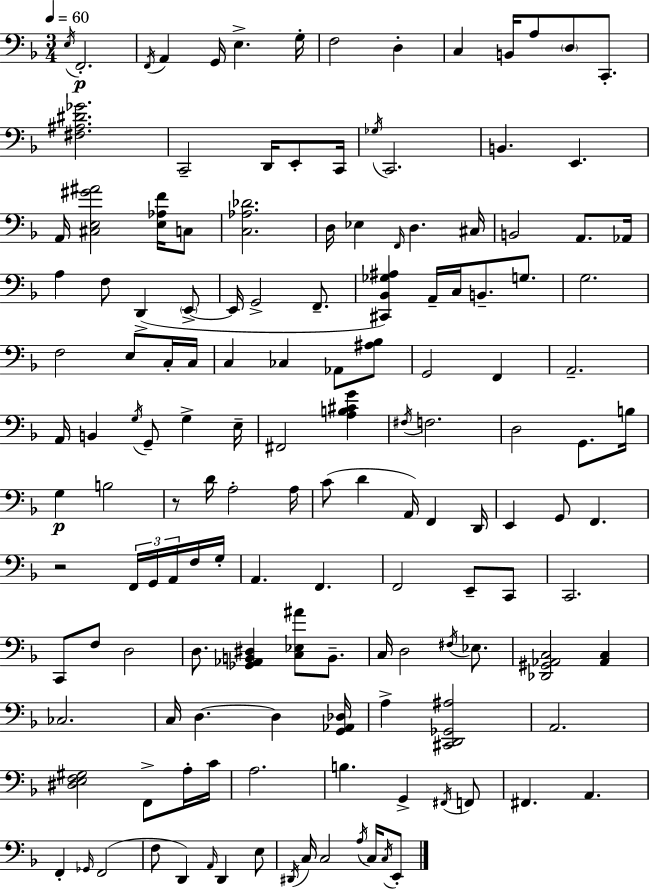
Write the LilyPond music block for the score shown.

{
  \clef bass
  \numericTimeSignature
  \time 3/4
  \key f \major
  \tempo 4 = 60
  \acciaccatura { e16 }\p f,2.-. | \acciaccatura { f,16 } a,4 g,16 e4.-> g16-. | f2 d4-. | c4 b,16 a8 \parenthesize d8 c,8.-. | \break <fis ais dis' ges'>2. | c,2-- d,16 e,8-. c,16 | \acciaccatura { ges16 } c,2. | b,4. e,4. | \break a,16 <cis e gis' ais'>2 <e aes f'>16 c8 | <c aes des'>2. | d16 ees4 \grace { f,16 } d4. cis16 | b,2 a,8. aes,16 | \break a4 f8 d,4->( \parenthesize e,8->~ | e,16 g,2-> f,8.-- | <cis, bes, ges ais>4) a,16-- c16 b,8.-- g8. | g2. | \break f2 e8 c16-. c16 | c4 ces4 aes,8 <ais bes>8 | g,2 f,4 | a,2.-- | \break a,16 b,4 \acciaccatura { g16 } g,8-- g4-> e16-- | fis,2 <a b cis' g'>4 | \acciaccatura { fis16 } f2. | d2 g,8. b16 | \break g4\p b2 | r8 d'16 a2-. a16 | c'8( d'4 a,16) f,4 d,16 | e,4 g,8 f,4. | \break r2 \tuplet 3/2 { f,16 g,16 a,16 } f16 g16-. | a,4. f,4. | f,2 e,8-- c,8 | c,2. | \break c,8 f8 d2 | d8. <ges, aes, b, dis>4 <c ees ais'>8 b,8.-- | c16 d2 \acciaccatura { fis16 } ees8. | <des, gis, aes, c>2 <aes, c>4 | \break ces2. | c16 d4.~ d4 <g, aes, des>16 | a4-> <cis, d, ges, ais>2 | a,2. | \break <dis e f gis>2 f,8-> a16-. c'16 | a2. | b4. g,4-> \acciaccatura { fis,16 } f,8 | fis,4. a,4. | \break f,4-. \grace { ges,16 }( f,2 | f8 d,4) \grace { a,16 } d,4 e8 | \acciaccatura { dis,16 } c16 c2 \acciaccatura { a16 } c16 \acciaccatura { c16 } e,8-. | \bar "|."
}